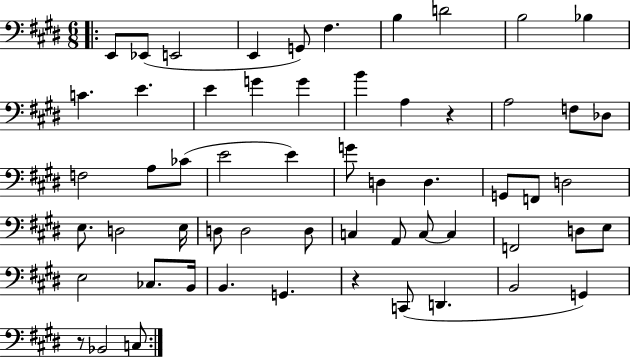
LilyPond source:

{
  \clef bass
  \numericTimeSignature
  \time 6/8
  \key e \major
  \repeat volta 2 { \bar ".|:" e,8 ees,8( e,2 | e,4 g,8) fis4. | b4 d'2 | b2 bes4 | \break c'4. e'4. | e'4 g'4 g'4 | b'4 a4 r4 | a2 f8 des8 | \break f2 a8 ces'8( | e'2 e'4) | g'8 d4 d4. | g,8 f,8 d2 | \break e8. d2 e16 | d8 d2 d8 | c4 a,8 c8~ c4 | f,2 d8 e8 | \break e2 ces8. b,16 | b,4. g,4. | r4 c,8( d,4. | b,2 g,4) | \break r8 bes,2 c8 | }
}